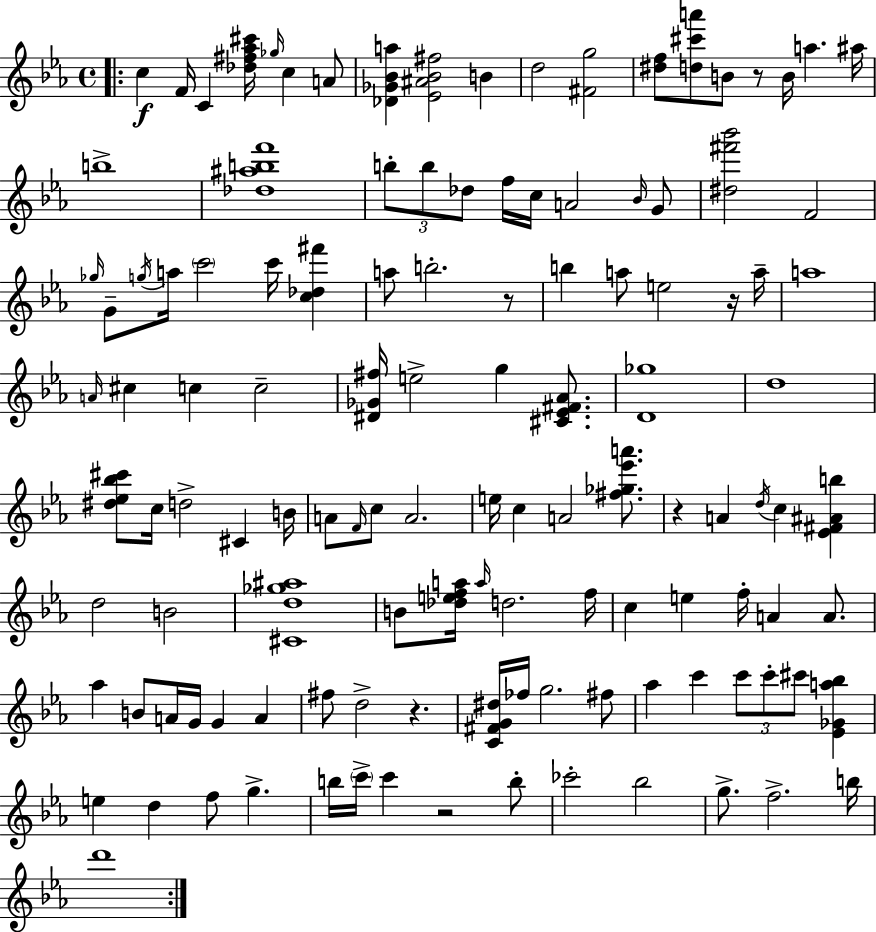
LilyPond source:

{
  \clef treble
  \time 4/4
  \defaultTimeSignature
  \key c \minor
  \repeat volta 2 { \bar ".|:" c''4\f f'16 c'4 <des'' fis'' aes'' cis'''>16 \grace { ges''16 } c''4 a'8 | <des' ges' bes' a''>4 <ees' ais' bes' fis''>2 b'4 | d''2 <fis' g''>2 | <dis'' f''>8 <d'' cis''' a'''>8 b'8 r8 b'16 a''4. ais''16 | \break b''1-> | <des'' ais'' b'' f'''>1 | \tuplet 3/2 { b''8-. b''8 des''8 } f''16 c''16 a'2 \grace { bes'16 } g'8 | <dis'' fis''' bes'''>2 f'2 | \break \grace { ges''16 } g'8-- \acciaccatura { g''16 } a''16 \parenthesize c'''2 c'''16 <c'' des'' fis'''>4 | a''8 b''2.-. r8 | b''4 a''8 e''2 r16 a''16-- | a''1 | \break \grace { a'16 } cis''4 c''4 c''2-- | <dis' ges' fis''>16 e''2-> g''4 <cis' ees' fis' aes'>8. | <d' ges''>1 | d''1 | \break <dis'' ees'' bes'' cis'''>8 c''16 d''2-> cis'4 b'16 | a'8 \grace { f'16 } c''8 a'2. | e''16 c''4 a'2 <fis'' ges'' ees''' a'''>8. | r4 a'4 \acciaccatura { d''16 } c''4 <ees' fis' ais' b''>4 | \break d''2 b'2 | <cis' d'' ges'' ais''>1 | b'8 <des'' e'' f'' a''>16 \grace { a''16 } d''2. f''16 | c''4 e''4 f''16-. a'4 a'8. | \break aes''4 b'8 a'16 g'16 g'4 a'4 | fis''8 d''2-> r4. | <c' fis' g' dis''>16 fes''16 g''2. fis''8 | aes''4 c'''4 \tuplet 3/2 { c'''8 c'''8-. cis'''8 } <ees' ges' a'' bes''>4 | \break e''4 d''4 f''8 g''4.-> | b''16 \parenthesize c'''16-> c'''4 r2 b''8-. | ces'''2-. bes''2 | g''8.-> f''2.-> b''16 | \break d'''1 | }
}